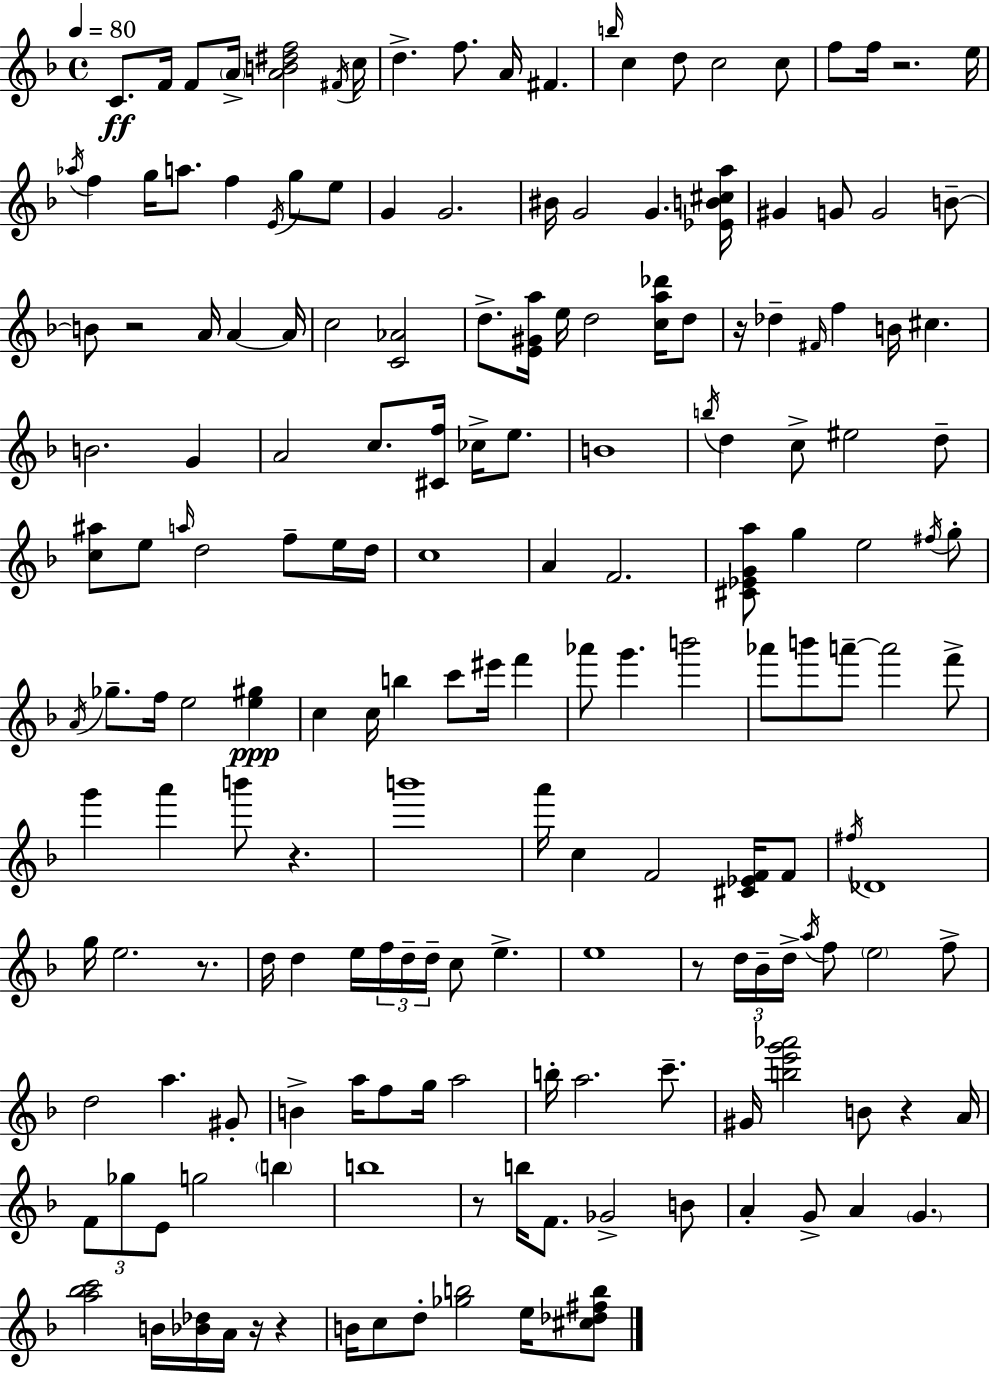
C4/e. F4/s F4/e A4/s [A4,B4,D#5,F5]/h {F#4/s} C5/s D5/q. F5/e. A4/s F#4/q. {B5/s} C5/q D5/e C5/h C5/e F5/e F5/s R/h. E5/s {Ab5/s} F5/q G5/s A5/e. F5/q {E4/s} G5/e E5/e G4/q G4/h. B#4/s G4/h G4/q. [Eb4,B4,C#5,A5]/s G#4/q G4/e G4/h B4/e B4/e R/h A4/s A4/q A4/s C5/h [C4,Ab4]/h D5/e. [E4,G#4,A5]/s E5/s D5/h [C5,A5,Db6]/s D5/e R/s Db5/q {F#4/s} F5/q B4/s C#5/q. B4/h. G4/q A4/h C5/e. [C#4,F5]/s Cb5/s E5/e. B4/w {B5/s} D5/q C5/e E#5/h D5/e [C5,A#5]/e E5/e {A5/s} D5/h F5/e E5/s D5/s C5/w A4/q F4/h. [C#4,Eb4,G4,A5]/e G5/q E5/h {F#5/s} G5/e {A4/s} Gb5/e. F5/s E5/h [E5,G#5]/q C5/q C5/s B5/q C6/e E#6/s F6/q Ab6/e G6/q. B6/h Ab6/e B6/e A6/e A6/h F6/e G6/q A6/q B6/e R/q. B6/w A6/s C5/q F4/h [C#4,Eb4,F4]/s F4/e {F#5/s} Db4/w G5/s E5/h. R/e. D5/s D5/q E5/s 3(F5/s D5/s D5/s) C5/e E5/q. E5/w R/e 3(D5/s Bb4/s D5/s) {A5/s} F5/e E5/h F5/e D5/h A5/q. G#4/e B4/q A5/s F5/e G5/s A5/h B5/s A5/h. C6/e. G#4/s [B5,E6,G6,Ab6]/h B4/e R/q A4/s 3(F4/e Gb5/e E4/e) G5/h B5/q B5/w R/e B5/s F4/e. Gb4/h B4/e A4/q G4/e A4/q G4/q. [A5,Bb5,C6]/h B4/s [Bb4,Db5]/s A4/s R/s R/q B4/s C5/e D5/e [Gb5,B5]/h E5/s [C#5,Db5,F#5,B5]/e